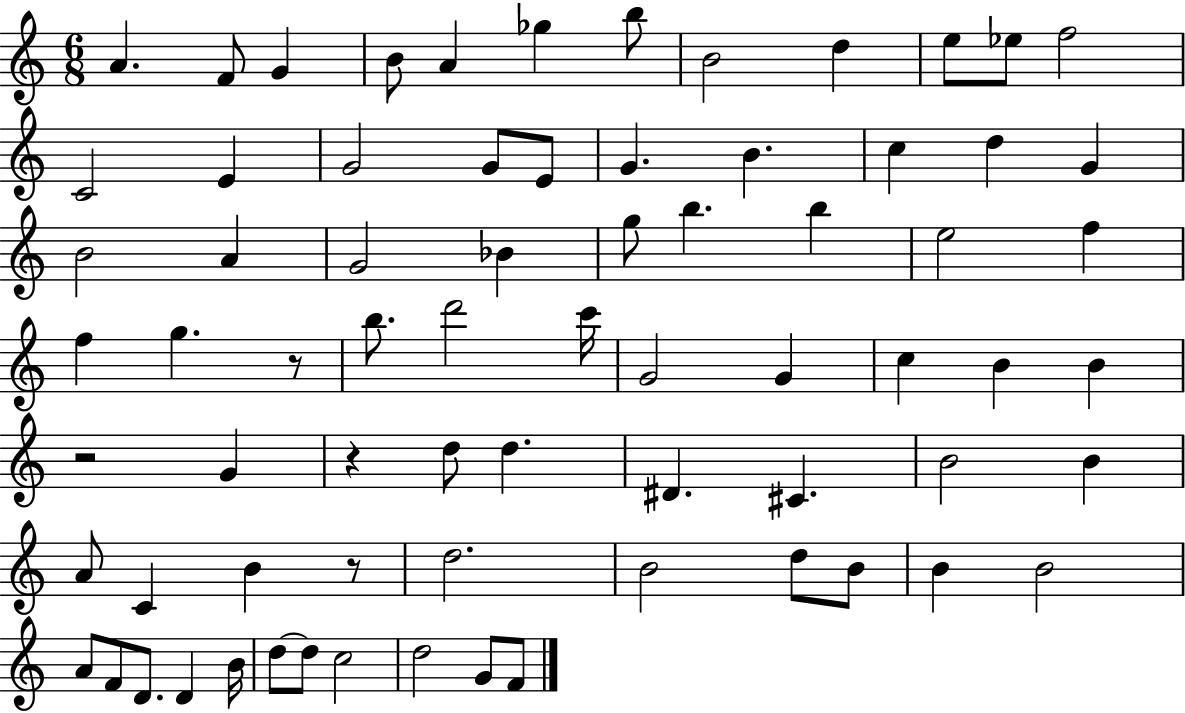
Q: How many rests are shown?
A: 4